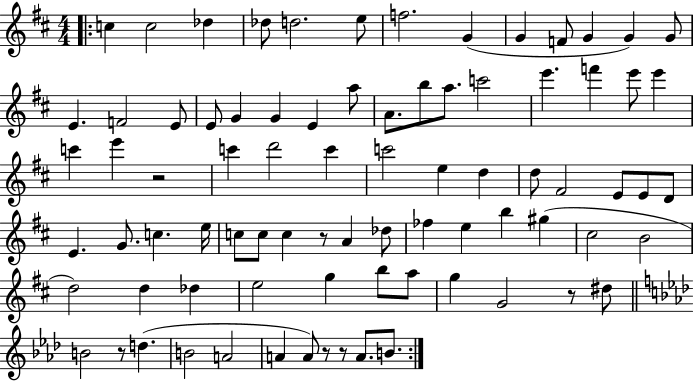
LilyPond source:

{
  \clef treble
  \numericTimeSignature
  \time 4/4
  \key d \major
  \repeat volta 2 { \bar ".|:" c''4 c''2 des''4 | des''8 d''2. e''8 | f''2. g'4( | g'4 f'8 g'4 g'4) g'8 | \break e'4. f'2 e'8 | e'8 g'4 g'4 e'4 a''8 | a'8. b''8 a''8. c'''2 | e'''4. f'''4 e'''8 e'''4 | \break c'''4 e'''4 r2 | c'''4 d'''2 c'''4 | c'''2 e''4 d''4 | d''8 fis'2 e'8 e'8 d'8 | \break e'4. g'8. c''4. e''16 | c''8 c''8 c''4 r8 a'4 des''8 | fes''4 e''4 b''4 gis''4( | cis''2 b'2 | \break d''2) d''4 des''4 | e''2 g''4 b''8 a''8 | g''4 g'2 r8 dis''8 | \bar "||" \break \key aes \major b'2 r8 d''4.( | b'2 a'2 | a'4 a'8) r8 r8 a'8. b'8. | }
}